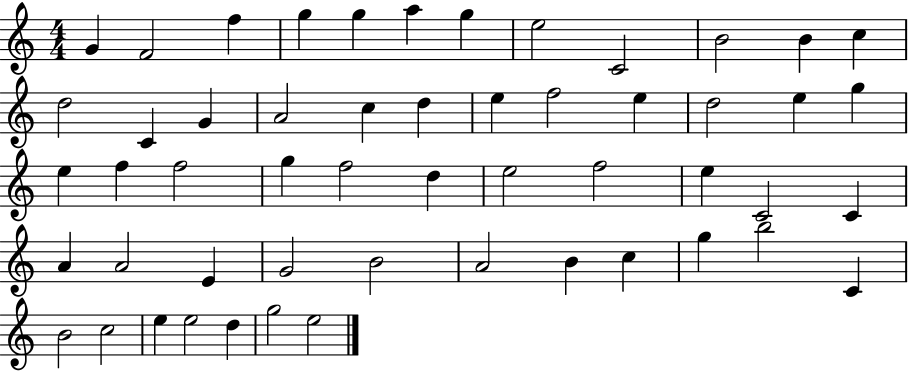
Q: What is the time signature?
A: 4/4